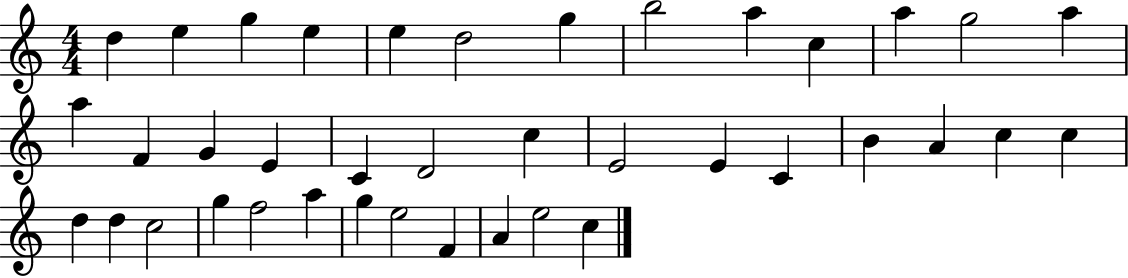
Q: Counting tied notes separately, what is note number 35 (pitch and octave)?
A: E5